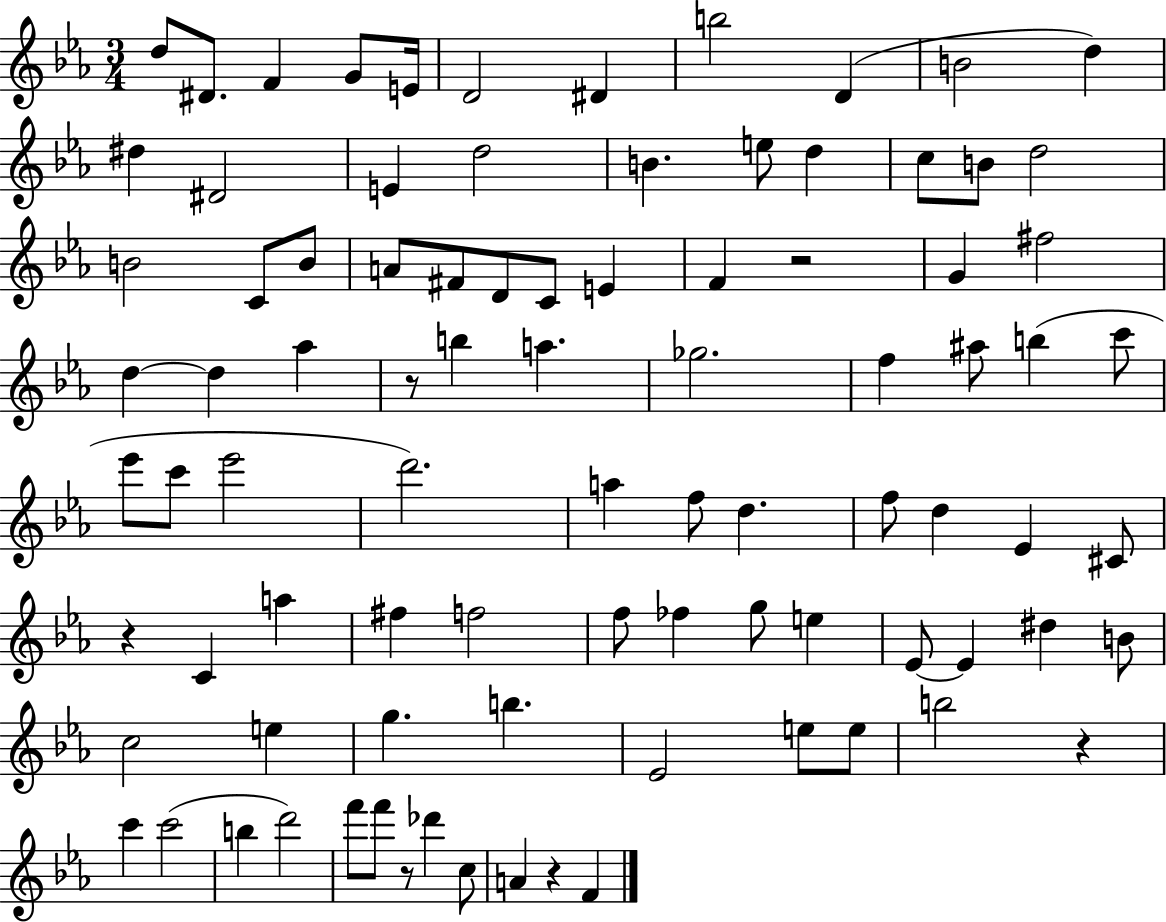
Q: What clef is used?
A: treble